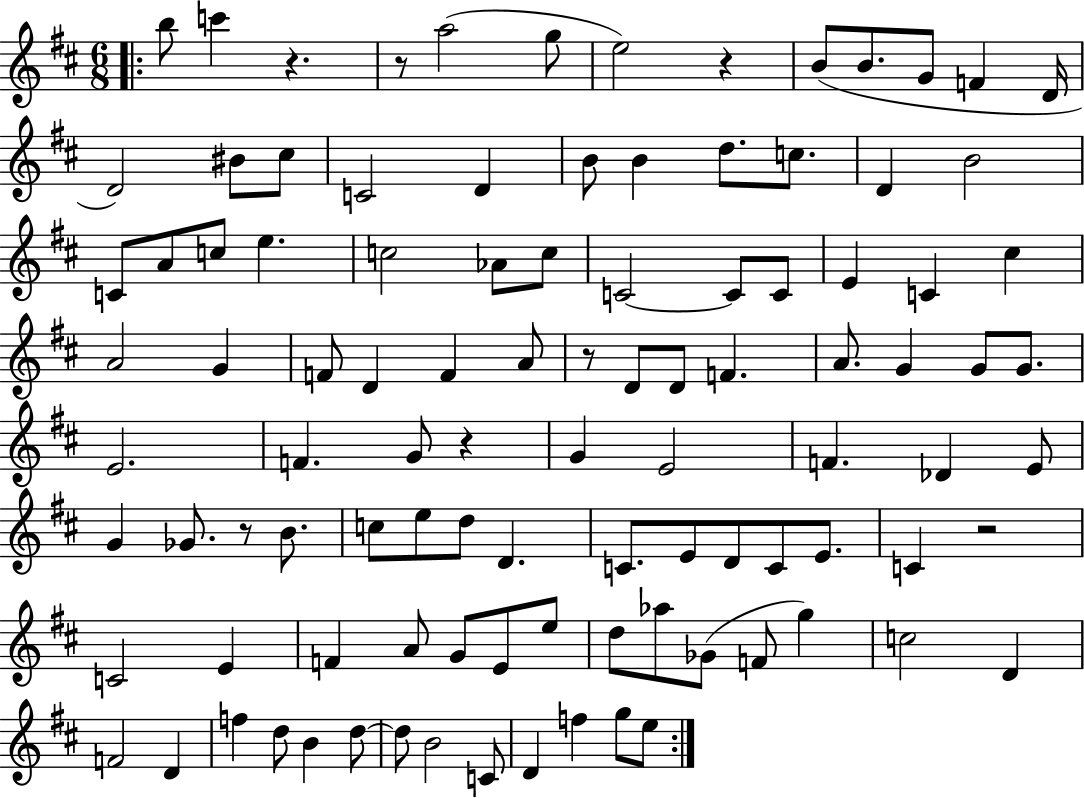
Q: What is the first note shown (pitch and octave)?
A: B5